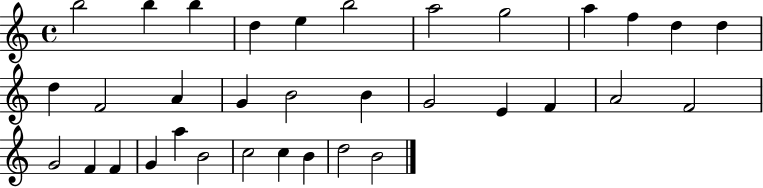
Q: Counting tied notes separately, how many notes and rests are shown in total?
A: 34